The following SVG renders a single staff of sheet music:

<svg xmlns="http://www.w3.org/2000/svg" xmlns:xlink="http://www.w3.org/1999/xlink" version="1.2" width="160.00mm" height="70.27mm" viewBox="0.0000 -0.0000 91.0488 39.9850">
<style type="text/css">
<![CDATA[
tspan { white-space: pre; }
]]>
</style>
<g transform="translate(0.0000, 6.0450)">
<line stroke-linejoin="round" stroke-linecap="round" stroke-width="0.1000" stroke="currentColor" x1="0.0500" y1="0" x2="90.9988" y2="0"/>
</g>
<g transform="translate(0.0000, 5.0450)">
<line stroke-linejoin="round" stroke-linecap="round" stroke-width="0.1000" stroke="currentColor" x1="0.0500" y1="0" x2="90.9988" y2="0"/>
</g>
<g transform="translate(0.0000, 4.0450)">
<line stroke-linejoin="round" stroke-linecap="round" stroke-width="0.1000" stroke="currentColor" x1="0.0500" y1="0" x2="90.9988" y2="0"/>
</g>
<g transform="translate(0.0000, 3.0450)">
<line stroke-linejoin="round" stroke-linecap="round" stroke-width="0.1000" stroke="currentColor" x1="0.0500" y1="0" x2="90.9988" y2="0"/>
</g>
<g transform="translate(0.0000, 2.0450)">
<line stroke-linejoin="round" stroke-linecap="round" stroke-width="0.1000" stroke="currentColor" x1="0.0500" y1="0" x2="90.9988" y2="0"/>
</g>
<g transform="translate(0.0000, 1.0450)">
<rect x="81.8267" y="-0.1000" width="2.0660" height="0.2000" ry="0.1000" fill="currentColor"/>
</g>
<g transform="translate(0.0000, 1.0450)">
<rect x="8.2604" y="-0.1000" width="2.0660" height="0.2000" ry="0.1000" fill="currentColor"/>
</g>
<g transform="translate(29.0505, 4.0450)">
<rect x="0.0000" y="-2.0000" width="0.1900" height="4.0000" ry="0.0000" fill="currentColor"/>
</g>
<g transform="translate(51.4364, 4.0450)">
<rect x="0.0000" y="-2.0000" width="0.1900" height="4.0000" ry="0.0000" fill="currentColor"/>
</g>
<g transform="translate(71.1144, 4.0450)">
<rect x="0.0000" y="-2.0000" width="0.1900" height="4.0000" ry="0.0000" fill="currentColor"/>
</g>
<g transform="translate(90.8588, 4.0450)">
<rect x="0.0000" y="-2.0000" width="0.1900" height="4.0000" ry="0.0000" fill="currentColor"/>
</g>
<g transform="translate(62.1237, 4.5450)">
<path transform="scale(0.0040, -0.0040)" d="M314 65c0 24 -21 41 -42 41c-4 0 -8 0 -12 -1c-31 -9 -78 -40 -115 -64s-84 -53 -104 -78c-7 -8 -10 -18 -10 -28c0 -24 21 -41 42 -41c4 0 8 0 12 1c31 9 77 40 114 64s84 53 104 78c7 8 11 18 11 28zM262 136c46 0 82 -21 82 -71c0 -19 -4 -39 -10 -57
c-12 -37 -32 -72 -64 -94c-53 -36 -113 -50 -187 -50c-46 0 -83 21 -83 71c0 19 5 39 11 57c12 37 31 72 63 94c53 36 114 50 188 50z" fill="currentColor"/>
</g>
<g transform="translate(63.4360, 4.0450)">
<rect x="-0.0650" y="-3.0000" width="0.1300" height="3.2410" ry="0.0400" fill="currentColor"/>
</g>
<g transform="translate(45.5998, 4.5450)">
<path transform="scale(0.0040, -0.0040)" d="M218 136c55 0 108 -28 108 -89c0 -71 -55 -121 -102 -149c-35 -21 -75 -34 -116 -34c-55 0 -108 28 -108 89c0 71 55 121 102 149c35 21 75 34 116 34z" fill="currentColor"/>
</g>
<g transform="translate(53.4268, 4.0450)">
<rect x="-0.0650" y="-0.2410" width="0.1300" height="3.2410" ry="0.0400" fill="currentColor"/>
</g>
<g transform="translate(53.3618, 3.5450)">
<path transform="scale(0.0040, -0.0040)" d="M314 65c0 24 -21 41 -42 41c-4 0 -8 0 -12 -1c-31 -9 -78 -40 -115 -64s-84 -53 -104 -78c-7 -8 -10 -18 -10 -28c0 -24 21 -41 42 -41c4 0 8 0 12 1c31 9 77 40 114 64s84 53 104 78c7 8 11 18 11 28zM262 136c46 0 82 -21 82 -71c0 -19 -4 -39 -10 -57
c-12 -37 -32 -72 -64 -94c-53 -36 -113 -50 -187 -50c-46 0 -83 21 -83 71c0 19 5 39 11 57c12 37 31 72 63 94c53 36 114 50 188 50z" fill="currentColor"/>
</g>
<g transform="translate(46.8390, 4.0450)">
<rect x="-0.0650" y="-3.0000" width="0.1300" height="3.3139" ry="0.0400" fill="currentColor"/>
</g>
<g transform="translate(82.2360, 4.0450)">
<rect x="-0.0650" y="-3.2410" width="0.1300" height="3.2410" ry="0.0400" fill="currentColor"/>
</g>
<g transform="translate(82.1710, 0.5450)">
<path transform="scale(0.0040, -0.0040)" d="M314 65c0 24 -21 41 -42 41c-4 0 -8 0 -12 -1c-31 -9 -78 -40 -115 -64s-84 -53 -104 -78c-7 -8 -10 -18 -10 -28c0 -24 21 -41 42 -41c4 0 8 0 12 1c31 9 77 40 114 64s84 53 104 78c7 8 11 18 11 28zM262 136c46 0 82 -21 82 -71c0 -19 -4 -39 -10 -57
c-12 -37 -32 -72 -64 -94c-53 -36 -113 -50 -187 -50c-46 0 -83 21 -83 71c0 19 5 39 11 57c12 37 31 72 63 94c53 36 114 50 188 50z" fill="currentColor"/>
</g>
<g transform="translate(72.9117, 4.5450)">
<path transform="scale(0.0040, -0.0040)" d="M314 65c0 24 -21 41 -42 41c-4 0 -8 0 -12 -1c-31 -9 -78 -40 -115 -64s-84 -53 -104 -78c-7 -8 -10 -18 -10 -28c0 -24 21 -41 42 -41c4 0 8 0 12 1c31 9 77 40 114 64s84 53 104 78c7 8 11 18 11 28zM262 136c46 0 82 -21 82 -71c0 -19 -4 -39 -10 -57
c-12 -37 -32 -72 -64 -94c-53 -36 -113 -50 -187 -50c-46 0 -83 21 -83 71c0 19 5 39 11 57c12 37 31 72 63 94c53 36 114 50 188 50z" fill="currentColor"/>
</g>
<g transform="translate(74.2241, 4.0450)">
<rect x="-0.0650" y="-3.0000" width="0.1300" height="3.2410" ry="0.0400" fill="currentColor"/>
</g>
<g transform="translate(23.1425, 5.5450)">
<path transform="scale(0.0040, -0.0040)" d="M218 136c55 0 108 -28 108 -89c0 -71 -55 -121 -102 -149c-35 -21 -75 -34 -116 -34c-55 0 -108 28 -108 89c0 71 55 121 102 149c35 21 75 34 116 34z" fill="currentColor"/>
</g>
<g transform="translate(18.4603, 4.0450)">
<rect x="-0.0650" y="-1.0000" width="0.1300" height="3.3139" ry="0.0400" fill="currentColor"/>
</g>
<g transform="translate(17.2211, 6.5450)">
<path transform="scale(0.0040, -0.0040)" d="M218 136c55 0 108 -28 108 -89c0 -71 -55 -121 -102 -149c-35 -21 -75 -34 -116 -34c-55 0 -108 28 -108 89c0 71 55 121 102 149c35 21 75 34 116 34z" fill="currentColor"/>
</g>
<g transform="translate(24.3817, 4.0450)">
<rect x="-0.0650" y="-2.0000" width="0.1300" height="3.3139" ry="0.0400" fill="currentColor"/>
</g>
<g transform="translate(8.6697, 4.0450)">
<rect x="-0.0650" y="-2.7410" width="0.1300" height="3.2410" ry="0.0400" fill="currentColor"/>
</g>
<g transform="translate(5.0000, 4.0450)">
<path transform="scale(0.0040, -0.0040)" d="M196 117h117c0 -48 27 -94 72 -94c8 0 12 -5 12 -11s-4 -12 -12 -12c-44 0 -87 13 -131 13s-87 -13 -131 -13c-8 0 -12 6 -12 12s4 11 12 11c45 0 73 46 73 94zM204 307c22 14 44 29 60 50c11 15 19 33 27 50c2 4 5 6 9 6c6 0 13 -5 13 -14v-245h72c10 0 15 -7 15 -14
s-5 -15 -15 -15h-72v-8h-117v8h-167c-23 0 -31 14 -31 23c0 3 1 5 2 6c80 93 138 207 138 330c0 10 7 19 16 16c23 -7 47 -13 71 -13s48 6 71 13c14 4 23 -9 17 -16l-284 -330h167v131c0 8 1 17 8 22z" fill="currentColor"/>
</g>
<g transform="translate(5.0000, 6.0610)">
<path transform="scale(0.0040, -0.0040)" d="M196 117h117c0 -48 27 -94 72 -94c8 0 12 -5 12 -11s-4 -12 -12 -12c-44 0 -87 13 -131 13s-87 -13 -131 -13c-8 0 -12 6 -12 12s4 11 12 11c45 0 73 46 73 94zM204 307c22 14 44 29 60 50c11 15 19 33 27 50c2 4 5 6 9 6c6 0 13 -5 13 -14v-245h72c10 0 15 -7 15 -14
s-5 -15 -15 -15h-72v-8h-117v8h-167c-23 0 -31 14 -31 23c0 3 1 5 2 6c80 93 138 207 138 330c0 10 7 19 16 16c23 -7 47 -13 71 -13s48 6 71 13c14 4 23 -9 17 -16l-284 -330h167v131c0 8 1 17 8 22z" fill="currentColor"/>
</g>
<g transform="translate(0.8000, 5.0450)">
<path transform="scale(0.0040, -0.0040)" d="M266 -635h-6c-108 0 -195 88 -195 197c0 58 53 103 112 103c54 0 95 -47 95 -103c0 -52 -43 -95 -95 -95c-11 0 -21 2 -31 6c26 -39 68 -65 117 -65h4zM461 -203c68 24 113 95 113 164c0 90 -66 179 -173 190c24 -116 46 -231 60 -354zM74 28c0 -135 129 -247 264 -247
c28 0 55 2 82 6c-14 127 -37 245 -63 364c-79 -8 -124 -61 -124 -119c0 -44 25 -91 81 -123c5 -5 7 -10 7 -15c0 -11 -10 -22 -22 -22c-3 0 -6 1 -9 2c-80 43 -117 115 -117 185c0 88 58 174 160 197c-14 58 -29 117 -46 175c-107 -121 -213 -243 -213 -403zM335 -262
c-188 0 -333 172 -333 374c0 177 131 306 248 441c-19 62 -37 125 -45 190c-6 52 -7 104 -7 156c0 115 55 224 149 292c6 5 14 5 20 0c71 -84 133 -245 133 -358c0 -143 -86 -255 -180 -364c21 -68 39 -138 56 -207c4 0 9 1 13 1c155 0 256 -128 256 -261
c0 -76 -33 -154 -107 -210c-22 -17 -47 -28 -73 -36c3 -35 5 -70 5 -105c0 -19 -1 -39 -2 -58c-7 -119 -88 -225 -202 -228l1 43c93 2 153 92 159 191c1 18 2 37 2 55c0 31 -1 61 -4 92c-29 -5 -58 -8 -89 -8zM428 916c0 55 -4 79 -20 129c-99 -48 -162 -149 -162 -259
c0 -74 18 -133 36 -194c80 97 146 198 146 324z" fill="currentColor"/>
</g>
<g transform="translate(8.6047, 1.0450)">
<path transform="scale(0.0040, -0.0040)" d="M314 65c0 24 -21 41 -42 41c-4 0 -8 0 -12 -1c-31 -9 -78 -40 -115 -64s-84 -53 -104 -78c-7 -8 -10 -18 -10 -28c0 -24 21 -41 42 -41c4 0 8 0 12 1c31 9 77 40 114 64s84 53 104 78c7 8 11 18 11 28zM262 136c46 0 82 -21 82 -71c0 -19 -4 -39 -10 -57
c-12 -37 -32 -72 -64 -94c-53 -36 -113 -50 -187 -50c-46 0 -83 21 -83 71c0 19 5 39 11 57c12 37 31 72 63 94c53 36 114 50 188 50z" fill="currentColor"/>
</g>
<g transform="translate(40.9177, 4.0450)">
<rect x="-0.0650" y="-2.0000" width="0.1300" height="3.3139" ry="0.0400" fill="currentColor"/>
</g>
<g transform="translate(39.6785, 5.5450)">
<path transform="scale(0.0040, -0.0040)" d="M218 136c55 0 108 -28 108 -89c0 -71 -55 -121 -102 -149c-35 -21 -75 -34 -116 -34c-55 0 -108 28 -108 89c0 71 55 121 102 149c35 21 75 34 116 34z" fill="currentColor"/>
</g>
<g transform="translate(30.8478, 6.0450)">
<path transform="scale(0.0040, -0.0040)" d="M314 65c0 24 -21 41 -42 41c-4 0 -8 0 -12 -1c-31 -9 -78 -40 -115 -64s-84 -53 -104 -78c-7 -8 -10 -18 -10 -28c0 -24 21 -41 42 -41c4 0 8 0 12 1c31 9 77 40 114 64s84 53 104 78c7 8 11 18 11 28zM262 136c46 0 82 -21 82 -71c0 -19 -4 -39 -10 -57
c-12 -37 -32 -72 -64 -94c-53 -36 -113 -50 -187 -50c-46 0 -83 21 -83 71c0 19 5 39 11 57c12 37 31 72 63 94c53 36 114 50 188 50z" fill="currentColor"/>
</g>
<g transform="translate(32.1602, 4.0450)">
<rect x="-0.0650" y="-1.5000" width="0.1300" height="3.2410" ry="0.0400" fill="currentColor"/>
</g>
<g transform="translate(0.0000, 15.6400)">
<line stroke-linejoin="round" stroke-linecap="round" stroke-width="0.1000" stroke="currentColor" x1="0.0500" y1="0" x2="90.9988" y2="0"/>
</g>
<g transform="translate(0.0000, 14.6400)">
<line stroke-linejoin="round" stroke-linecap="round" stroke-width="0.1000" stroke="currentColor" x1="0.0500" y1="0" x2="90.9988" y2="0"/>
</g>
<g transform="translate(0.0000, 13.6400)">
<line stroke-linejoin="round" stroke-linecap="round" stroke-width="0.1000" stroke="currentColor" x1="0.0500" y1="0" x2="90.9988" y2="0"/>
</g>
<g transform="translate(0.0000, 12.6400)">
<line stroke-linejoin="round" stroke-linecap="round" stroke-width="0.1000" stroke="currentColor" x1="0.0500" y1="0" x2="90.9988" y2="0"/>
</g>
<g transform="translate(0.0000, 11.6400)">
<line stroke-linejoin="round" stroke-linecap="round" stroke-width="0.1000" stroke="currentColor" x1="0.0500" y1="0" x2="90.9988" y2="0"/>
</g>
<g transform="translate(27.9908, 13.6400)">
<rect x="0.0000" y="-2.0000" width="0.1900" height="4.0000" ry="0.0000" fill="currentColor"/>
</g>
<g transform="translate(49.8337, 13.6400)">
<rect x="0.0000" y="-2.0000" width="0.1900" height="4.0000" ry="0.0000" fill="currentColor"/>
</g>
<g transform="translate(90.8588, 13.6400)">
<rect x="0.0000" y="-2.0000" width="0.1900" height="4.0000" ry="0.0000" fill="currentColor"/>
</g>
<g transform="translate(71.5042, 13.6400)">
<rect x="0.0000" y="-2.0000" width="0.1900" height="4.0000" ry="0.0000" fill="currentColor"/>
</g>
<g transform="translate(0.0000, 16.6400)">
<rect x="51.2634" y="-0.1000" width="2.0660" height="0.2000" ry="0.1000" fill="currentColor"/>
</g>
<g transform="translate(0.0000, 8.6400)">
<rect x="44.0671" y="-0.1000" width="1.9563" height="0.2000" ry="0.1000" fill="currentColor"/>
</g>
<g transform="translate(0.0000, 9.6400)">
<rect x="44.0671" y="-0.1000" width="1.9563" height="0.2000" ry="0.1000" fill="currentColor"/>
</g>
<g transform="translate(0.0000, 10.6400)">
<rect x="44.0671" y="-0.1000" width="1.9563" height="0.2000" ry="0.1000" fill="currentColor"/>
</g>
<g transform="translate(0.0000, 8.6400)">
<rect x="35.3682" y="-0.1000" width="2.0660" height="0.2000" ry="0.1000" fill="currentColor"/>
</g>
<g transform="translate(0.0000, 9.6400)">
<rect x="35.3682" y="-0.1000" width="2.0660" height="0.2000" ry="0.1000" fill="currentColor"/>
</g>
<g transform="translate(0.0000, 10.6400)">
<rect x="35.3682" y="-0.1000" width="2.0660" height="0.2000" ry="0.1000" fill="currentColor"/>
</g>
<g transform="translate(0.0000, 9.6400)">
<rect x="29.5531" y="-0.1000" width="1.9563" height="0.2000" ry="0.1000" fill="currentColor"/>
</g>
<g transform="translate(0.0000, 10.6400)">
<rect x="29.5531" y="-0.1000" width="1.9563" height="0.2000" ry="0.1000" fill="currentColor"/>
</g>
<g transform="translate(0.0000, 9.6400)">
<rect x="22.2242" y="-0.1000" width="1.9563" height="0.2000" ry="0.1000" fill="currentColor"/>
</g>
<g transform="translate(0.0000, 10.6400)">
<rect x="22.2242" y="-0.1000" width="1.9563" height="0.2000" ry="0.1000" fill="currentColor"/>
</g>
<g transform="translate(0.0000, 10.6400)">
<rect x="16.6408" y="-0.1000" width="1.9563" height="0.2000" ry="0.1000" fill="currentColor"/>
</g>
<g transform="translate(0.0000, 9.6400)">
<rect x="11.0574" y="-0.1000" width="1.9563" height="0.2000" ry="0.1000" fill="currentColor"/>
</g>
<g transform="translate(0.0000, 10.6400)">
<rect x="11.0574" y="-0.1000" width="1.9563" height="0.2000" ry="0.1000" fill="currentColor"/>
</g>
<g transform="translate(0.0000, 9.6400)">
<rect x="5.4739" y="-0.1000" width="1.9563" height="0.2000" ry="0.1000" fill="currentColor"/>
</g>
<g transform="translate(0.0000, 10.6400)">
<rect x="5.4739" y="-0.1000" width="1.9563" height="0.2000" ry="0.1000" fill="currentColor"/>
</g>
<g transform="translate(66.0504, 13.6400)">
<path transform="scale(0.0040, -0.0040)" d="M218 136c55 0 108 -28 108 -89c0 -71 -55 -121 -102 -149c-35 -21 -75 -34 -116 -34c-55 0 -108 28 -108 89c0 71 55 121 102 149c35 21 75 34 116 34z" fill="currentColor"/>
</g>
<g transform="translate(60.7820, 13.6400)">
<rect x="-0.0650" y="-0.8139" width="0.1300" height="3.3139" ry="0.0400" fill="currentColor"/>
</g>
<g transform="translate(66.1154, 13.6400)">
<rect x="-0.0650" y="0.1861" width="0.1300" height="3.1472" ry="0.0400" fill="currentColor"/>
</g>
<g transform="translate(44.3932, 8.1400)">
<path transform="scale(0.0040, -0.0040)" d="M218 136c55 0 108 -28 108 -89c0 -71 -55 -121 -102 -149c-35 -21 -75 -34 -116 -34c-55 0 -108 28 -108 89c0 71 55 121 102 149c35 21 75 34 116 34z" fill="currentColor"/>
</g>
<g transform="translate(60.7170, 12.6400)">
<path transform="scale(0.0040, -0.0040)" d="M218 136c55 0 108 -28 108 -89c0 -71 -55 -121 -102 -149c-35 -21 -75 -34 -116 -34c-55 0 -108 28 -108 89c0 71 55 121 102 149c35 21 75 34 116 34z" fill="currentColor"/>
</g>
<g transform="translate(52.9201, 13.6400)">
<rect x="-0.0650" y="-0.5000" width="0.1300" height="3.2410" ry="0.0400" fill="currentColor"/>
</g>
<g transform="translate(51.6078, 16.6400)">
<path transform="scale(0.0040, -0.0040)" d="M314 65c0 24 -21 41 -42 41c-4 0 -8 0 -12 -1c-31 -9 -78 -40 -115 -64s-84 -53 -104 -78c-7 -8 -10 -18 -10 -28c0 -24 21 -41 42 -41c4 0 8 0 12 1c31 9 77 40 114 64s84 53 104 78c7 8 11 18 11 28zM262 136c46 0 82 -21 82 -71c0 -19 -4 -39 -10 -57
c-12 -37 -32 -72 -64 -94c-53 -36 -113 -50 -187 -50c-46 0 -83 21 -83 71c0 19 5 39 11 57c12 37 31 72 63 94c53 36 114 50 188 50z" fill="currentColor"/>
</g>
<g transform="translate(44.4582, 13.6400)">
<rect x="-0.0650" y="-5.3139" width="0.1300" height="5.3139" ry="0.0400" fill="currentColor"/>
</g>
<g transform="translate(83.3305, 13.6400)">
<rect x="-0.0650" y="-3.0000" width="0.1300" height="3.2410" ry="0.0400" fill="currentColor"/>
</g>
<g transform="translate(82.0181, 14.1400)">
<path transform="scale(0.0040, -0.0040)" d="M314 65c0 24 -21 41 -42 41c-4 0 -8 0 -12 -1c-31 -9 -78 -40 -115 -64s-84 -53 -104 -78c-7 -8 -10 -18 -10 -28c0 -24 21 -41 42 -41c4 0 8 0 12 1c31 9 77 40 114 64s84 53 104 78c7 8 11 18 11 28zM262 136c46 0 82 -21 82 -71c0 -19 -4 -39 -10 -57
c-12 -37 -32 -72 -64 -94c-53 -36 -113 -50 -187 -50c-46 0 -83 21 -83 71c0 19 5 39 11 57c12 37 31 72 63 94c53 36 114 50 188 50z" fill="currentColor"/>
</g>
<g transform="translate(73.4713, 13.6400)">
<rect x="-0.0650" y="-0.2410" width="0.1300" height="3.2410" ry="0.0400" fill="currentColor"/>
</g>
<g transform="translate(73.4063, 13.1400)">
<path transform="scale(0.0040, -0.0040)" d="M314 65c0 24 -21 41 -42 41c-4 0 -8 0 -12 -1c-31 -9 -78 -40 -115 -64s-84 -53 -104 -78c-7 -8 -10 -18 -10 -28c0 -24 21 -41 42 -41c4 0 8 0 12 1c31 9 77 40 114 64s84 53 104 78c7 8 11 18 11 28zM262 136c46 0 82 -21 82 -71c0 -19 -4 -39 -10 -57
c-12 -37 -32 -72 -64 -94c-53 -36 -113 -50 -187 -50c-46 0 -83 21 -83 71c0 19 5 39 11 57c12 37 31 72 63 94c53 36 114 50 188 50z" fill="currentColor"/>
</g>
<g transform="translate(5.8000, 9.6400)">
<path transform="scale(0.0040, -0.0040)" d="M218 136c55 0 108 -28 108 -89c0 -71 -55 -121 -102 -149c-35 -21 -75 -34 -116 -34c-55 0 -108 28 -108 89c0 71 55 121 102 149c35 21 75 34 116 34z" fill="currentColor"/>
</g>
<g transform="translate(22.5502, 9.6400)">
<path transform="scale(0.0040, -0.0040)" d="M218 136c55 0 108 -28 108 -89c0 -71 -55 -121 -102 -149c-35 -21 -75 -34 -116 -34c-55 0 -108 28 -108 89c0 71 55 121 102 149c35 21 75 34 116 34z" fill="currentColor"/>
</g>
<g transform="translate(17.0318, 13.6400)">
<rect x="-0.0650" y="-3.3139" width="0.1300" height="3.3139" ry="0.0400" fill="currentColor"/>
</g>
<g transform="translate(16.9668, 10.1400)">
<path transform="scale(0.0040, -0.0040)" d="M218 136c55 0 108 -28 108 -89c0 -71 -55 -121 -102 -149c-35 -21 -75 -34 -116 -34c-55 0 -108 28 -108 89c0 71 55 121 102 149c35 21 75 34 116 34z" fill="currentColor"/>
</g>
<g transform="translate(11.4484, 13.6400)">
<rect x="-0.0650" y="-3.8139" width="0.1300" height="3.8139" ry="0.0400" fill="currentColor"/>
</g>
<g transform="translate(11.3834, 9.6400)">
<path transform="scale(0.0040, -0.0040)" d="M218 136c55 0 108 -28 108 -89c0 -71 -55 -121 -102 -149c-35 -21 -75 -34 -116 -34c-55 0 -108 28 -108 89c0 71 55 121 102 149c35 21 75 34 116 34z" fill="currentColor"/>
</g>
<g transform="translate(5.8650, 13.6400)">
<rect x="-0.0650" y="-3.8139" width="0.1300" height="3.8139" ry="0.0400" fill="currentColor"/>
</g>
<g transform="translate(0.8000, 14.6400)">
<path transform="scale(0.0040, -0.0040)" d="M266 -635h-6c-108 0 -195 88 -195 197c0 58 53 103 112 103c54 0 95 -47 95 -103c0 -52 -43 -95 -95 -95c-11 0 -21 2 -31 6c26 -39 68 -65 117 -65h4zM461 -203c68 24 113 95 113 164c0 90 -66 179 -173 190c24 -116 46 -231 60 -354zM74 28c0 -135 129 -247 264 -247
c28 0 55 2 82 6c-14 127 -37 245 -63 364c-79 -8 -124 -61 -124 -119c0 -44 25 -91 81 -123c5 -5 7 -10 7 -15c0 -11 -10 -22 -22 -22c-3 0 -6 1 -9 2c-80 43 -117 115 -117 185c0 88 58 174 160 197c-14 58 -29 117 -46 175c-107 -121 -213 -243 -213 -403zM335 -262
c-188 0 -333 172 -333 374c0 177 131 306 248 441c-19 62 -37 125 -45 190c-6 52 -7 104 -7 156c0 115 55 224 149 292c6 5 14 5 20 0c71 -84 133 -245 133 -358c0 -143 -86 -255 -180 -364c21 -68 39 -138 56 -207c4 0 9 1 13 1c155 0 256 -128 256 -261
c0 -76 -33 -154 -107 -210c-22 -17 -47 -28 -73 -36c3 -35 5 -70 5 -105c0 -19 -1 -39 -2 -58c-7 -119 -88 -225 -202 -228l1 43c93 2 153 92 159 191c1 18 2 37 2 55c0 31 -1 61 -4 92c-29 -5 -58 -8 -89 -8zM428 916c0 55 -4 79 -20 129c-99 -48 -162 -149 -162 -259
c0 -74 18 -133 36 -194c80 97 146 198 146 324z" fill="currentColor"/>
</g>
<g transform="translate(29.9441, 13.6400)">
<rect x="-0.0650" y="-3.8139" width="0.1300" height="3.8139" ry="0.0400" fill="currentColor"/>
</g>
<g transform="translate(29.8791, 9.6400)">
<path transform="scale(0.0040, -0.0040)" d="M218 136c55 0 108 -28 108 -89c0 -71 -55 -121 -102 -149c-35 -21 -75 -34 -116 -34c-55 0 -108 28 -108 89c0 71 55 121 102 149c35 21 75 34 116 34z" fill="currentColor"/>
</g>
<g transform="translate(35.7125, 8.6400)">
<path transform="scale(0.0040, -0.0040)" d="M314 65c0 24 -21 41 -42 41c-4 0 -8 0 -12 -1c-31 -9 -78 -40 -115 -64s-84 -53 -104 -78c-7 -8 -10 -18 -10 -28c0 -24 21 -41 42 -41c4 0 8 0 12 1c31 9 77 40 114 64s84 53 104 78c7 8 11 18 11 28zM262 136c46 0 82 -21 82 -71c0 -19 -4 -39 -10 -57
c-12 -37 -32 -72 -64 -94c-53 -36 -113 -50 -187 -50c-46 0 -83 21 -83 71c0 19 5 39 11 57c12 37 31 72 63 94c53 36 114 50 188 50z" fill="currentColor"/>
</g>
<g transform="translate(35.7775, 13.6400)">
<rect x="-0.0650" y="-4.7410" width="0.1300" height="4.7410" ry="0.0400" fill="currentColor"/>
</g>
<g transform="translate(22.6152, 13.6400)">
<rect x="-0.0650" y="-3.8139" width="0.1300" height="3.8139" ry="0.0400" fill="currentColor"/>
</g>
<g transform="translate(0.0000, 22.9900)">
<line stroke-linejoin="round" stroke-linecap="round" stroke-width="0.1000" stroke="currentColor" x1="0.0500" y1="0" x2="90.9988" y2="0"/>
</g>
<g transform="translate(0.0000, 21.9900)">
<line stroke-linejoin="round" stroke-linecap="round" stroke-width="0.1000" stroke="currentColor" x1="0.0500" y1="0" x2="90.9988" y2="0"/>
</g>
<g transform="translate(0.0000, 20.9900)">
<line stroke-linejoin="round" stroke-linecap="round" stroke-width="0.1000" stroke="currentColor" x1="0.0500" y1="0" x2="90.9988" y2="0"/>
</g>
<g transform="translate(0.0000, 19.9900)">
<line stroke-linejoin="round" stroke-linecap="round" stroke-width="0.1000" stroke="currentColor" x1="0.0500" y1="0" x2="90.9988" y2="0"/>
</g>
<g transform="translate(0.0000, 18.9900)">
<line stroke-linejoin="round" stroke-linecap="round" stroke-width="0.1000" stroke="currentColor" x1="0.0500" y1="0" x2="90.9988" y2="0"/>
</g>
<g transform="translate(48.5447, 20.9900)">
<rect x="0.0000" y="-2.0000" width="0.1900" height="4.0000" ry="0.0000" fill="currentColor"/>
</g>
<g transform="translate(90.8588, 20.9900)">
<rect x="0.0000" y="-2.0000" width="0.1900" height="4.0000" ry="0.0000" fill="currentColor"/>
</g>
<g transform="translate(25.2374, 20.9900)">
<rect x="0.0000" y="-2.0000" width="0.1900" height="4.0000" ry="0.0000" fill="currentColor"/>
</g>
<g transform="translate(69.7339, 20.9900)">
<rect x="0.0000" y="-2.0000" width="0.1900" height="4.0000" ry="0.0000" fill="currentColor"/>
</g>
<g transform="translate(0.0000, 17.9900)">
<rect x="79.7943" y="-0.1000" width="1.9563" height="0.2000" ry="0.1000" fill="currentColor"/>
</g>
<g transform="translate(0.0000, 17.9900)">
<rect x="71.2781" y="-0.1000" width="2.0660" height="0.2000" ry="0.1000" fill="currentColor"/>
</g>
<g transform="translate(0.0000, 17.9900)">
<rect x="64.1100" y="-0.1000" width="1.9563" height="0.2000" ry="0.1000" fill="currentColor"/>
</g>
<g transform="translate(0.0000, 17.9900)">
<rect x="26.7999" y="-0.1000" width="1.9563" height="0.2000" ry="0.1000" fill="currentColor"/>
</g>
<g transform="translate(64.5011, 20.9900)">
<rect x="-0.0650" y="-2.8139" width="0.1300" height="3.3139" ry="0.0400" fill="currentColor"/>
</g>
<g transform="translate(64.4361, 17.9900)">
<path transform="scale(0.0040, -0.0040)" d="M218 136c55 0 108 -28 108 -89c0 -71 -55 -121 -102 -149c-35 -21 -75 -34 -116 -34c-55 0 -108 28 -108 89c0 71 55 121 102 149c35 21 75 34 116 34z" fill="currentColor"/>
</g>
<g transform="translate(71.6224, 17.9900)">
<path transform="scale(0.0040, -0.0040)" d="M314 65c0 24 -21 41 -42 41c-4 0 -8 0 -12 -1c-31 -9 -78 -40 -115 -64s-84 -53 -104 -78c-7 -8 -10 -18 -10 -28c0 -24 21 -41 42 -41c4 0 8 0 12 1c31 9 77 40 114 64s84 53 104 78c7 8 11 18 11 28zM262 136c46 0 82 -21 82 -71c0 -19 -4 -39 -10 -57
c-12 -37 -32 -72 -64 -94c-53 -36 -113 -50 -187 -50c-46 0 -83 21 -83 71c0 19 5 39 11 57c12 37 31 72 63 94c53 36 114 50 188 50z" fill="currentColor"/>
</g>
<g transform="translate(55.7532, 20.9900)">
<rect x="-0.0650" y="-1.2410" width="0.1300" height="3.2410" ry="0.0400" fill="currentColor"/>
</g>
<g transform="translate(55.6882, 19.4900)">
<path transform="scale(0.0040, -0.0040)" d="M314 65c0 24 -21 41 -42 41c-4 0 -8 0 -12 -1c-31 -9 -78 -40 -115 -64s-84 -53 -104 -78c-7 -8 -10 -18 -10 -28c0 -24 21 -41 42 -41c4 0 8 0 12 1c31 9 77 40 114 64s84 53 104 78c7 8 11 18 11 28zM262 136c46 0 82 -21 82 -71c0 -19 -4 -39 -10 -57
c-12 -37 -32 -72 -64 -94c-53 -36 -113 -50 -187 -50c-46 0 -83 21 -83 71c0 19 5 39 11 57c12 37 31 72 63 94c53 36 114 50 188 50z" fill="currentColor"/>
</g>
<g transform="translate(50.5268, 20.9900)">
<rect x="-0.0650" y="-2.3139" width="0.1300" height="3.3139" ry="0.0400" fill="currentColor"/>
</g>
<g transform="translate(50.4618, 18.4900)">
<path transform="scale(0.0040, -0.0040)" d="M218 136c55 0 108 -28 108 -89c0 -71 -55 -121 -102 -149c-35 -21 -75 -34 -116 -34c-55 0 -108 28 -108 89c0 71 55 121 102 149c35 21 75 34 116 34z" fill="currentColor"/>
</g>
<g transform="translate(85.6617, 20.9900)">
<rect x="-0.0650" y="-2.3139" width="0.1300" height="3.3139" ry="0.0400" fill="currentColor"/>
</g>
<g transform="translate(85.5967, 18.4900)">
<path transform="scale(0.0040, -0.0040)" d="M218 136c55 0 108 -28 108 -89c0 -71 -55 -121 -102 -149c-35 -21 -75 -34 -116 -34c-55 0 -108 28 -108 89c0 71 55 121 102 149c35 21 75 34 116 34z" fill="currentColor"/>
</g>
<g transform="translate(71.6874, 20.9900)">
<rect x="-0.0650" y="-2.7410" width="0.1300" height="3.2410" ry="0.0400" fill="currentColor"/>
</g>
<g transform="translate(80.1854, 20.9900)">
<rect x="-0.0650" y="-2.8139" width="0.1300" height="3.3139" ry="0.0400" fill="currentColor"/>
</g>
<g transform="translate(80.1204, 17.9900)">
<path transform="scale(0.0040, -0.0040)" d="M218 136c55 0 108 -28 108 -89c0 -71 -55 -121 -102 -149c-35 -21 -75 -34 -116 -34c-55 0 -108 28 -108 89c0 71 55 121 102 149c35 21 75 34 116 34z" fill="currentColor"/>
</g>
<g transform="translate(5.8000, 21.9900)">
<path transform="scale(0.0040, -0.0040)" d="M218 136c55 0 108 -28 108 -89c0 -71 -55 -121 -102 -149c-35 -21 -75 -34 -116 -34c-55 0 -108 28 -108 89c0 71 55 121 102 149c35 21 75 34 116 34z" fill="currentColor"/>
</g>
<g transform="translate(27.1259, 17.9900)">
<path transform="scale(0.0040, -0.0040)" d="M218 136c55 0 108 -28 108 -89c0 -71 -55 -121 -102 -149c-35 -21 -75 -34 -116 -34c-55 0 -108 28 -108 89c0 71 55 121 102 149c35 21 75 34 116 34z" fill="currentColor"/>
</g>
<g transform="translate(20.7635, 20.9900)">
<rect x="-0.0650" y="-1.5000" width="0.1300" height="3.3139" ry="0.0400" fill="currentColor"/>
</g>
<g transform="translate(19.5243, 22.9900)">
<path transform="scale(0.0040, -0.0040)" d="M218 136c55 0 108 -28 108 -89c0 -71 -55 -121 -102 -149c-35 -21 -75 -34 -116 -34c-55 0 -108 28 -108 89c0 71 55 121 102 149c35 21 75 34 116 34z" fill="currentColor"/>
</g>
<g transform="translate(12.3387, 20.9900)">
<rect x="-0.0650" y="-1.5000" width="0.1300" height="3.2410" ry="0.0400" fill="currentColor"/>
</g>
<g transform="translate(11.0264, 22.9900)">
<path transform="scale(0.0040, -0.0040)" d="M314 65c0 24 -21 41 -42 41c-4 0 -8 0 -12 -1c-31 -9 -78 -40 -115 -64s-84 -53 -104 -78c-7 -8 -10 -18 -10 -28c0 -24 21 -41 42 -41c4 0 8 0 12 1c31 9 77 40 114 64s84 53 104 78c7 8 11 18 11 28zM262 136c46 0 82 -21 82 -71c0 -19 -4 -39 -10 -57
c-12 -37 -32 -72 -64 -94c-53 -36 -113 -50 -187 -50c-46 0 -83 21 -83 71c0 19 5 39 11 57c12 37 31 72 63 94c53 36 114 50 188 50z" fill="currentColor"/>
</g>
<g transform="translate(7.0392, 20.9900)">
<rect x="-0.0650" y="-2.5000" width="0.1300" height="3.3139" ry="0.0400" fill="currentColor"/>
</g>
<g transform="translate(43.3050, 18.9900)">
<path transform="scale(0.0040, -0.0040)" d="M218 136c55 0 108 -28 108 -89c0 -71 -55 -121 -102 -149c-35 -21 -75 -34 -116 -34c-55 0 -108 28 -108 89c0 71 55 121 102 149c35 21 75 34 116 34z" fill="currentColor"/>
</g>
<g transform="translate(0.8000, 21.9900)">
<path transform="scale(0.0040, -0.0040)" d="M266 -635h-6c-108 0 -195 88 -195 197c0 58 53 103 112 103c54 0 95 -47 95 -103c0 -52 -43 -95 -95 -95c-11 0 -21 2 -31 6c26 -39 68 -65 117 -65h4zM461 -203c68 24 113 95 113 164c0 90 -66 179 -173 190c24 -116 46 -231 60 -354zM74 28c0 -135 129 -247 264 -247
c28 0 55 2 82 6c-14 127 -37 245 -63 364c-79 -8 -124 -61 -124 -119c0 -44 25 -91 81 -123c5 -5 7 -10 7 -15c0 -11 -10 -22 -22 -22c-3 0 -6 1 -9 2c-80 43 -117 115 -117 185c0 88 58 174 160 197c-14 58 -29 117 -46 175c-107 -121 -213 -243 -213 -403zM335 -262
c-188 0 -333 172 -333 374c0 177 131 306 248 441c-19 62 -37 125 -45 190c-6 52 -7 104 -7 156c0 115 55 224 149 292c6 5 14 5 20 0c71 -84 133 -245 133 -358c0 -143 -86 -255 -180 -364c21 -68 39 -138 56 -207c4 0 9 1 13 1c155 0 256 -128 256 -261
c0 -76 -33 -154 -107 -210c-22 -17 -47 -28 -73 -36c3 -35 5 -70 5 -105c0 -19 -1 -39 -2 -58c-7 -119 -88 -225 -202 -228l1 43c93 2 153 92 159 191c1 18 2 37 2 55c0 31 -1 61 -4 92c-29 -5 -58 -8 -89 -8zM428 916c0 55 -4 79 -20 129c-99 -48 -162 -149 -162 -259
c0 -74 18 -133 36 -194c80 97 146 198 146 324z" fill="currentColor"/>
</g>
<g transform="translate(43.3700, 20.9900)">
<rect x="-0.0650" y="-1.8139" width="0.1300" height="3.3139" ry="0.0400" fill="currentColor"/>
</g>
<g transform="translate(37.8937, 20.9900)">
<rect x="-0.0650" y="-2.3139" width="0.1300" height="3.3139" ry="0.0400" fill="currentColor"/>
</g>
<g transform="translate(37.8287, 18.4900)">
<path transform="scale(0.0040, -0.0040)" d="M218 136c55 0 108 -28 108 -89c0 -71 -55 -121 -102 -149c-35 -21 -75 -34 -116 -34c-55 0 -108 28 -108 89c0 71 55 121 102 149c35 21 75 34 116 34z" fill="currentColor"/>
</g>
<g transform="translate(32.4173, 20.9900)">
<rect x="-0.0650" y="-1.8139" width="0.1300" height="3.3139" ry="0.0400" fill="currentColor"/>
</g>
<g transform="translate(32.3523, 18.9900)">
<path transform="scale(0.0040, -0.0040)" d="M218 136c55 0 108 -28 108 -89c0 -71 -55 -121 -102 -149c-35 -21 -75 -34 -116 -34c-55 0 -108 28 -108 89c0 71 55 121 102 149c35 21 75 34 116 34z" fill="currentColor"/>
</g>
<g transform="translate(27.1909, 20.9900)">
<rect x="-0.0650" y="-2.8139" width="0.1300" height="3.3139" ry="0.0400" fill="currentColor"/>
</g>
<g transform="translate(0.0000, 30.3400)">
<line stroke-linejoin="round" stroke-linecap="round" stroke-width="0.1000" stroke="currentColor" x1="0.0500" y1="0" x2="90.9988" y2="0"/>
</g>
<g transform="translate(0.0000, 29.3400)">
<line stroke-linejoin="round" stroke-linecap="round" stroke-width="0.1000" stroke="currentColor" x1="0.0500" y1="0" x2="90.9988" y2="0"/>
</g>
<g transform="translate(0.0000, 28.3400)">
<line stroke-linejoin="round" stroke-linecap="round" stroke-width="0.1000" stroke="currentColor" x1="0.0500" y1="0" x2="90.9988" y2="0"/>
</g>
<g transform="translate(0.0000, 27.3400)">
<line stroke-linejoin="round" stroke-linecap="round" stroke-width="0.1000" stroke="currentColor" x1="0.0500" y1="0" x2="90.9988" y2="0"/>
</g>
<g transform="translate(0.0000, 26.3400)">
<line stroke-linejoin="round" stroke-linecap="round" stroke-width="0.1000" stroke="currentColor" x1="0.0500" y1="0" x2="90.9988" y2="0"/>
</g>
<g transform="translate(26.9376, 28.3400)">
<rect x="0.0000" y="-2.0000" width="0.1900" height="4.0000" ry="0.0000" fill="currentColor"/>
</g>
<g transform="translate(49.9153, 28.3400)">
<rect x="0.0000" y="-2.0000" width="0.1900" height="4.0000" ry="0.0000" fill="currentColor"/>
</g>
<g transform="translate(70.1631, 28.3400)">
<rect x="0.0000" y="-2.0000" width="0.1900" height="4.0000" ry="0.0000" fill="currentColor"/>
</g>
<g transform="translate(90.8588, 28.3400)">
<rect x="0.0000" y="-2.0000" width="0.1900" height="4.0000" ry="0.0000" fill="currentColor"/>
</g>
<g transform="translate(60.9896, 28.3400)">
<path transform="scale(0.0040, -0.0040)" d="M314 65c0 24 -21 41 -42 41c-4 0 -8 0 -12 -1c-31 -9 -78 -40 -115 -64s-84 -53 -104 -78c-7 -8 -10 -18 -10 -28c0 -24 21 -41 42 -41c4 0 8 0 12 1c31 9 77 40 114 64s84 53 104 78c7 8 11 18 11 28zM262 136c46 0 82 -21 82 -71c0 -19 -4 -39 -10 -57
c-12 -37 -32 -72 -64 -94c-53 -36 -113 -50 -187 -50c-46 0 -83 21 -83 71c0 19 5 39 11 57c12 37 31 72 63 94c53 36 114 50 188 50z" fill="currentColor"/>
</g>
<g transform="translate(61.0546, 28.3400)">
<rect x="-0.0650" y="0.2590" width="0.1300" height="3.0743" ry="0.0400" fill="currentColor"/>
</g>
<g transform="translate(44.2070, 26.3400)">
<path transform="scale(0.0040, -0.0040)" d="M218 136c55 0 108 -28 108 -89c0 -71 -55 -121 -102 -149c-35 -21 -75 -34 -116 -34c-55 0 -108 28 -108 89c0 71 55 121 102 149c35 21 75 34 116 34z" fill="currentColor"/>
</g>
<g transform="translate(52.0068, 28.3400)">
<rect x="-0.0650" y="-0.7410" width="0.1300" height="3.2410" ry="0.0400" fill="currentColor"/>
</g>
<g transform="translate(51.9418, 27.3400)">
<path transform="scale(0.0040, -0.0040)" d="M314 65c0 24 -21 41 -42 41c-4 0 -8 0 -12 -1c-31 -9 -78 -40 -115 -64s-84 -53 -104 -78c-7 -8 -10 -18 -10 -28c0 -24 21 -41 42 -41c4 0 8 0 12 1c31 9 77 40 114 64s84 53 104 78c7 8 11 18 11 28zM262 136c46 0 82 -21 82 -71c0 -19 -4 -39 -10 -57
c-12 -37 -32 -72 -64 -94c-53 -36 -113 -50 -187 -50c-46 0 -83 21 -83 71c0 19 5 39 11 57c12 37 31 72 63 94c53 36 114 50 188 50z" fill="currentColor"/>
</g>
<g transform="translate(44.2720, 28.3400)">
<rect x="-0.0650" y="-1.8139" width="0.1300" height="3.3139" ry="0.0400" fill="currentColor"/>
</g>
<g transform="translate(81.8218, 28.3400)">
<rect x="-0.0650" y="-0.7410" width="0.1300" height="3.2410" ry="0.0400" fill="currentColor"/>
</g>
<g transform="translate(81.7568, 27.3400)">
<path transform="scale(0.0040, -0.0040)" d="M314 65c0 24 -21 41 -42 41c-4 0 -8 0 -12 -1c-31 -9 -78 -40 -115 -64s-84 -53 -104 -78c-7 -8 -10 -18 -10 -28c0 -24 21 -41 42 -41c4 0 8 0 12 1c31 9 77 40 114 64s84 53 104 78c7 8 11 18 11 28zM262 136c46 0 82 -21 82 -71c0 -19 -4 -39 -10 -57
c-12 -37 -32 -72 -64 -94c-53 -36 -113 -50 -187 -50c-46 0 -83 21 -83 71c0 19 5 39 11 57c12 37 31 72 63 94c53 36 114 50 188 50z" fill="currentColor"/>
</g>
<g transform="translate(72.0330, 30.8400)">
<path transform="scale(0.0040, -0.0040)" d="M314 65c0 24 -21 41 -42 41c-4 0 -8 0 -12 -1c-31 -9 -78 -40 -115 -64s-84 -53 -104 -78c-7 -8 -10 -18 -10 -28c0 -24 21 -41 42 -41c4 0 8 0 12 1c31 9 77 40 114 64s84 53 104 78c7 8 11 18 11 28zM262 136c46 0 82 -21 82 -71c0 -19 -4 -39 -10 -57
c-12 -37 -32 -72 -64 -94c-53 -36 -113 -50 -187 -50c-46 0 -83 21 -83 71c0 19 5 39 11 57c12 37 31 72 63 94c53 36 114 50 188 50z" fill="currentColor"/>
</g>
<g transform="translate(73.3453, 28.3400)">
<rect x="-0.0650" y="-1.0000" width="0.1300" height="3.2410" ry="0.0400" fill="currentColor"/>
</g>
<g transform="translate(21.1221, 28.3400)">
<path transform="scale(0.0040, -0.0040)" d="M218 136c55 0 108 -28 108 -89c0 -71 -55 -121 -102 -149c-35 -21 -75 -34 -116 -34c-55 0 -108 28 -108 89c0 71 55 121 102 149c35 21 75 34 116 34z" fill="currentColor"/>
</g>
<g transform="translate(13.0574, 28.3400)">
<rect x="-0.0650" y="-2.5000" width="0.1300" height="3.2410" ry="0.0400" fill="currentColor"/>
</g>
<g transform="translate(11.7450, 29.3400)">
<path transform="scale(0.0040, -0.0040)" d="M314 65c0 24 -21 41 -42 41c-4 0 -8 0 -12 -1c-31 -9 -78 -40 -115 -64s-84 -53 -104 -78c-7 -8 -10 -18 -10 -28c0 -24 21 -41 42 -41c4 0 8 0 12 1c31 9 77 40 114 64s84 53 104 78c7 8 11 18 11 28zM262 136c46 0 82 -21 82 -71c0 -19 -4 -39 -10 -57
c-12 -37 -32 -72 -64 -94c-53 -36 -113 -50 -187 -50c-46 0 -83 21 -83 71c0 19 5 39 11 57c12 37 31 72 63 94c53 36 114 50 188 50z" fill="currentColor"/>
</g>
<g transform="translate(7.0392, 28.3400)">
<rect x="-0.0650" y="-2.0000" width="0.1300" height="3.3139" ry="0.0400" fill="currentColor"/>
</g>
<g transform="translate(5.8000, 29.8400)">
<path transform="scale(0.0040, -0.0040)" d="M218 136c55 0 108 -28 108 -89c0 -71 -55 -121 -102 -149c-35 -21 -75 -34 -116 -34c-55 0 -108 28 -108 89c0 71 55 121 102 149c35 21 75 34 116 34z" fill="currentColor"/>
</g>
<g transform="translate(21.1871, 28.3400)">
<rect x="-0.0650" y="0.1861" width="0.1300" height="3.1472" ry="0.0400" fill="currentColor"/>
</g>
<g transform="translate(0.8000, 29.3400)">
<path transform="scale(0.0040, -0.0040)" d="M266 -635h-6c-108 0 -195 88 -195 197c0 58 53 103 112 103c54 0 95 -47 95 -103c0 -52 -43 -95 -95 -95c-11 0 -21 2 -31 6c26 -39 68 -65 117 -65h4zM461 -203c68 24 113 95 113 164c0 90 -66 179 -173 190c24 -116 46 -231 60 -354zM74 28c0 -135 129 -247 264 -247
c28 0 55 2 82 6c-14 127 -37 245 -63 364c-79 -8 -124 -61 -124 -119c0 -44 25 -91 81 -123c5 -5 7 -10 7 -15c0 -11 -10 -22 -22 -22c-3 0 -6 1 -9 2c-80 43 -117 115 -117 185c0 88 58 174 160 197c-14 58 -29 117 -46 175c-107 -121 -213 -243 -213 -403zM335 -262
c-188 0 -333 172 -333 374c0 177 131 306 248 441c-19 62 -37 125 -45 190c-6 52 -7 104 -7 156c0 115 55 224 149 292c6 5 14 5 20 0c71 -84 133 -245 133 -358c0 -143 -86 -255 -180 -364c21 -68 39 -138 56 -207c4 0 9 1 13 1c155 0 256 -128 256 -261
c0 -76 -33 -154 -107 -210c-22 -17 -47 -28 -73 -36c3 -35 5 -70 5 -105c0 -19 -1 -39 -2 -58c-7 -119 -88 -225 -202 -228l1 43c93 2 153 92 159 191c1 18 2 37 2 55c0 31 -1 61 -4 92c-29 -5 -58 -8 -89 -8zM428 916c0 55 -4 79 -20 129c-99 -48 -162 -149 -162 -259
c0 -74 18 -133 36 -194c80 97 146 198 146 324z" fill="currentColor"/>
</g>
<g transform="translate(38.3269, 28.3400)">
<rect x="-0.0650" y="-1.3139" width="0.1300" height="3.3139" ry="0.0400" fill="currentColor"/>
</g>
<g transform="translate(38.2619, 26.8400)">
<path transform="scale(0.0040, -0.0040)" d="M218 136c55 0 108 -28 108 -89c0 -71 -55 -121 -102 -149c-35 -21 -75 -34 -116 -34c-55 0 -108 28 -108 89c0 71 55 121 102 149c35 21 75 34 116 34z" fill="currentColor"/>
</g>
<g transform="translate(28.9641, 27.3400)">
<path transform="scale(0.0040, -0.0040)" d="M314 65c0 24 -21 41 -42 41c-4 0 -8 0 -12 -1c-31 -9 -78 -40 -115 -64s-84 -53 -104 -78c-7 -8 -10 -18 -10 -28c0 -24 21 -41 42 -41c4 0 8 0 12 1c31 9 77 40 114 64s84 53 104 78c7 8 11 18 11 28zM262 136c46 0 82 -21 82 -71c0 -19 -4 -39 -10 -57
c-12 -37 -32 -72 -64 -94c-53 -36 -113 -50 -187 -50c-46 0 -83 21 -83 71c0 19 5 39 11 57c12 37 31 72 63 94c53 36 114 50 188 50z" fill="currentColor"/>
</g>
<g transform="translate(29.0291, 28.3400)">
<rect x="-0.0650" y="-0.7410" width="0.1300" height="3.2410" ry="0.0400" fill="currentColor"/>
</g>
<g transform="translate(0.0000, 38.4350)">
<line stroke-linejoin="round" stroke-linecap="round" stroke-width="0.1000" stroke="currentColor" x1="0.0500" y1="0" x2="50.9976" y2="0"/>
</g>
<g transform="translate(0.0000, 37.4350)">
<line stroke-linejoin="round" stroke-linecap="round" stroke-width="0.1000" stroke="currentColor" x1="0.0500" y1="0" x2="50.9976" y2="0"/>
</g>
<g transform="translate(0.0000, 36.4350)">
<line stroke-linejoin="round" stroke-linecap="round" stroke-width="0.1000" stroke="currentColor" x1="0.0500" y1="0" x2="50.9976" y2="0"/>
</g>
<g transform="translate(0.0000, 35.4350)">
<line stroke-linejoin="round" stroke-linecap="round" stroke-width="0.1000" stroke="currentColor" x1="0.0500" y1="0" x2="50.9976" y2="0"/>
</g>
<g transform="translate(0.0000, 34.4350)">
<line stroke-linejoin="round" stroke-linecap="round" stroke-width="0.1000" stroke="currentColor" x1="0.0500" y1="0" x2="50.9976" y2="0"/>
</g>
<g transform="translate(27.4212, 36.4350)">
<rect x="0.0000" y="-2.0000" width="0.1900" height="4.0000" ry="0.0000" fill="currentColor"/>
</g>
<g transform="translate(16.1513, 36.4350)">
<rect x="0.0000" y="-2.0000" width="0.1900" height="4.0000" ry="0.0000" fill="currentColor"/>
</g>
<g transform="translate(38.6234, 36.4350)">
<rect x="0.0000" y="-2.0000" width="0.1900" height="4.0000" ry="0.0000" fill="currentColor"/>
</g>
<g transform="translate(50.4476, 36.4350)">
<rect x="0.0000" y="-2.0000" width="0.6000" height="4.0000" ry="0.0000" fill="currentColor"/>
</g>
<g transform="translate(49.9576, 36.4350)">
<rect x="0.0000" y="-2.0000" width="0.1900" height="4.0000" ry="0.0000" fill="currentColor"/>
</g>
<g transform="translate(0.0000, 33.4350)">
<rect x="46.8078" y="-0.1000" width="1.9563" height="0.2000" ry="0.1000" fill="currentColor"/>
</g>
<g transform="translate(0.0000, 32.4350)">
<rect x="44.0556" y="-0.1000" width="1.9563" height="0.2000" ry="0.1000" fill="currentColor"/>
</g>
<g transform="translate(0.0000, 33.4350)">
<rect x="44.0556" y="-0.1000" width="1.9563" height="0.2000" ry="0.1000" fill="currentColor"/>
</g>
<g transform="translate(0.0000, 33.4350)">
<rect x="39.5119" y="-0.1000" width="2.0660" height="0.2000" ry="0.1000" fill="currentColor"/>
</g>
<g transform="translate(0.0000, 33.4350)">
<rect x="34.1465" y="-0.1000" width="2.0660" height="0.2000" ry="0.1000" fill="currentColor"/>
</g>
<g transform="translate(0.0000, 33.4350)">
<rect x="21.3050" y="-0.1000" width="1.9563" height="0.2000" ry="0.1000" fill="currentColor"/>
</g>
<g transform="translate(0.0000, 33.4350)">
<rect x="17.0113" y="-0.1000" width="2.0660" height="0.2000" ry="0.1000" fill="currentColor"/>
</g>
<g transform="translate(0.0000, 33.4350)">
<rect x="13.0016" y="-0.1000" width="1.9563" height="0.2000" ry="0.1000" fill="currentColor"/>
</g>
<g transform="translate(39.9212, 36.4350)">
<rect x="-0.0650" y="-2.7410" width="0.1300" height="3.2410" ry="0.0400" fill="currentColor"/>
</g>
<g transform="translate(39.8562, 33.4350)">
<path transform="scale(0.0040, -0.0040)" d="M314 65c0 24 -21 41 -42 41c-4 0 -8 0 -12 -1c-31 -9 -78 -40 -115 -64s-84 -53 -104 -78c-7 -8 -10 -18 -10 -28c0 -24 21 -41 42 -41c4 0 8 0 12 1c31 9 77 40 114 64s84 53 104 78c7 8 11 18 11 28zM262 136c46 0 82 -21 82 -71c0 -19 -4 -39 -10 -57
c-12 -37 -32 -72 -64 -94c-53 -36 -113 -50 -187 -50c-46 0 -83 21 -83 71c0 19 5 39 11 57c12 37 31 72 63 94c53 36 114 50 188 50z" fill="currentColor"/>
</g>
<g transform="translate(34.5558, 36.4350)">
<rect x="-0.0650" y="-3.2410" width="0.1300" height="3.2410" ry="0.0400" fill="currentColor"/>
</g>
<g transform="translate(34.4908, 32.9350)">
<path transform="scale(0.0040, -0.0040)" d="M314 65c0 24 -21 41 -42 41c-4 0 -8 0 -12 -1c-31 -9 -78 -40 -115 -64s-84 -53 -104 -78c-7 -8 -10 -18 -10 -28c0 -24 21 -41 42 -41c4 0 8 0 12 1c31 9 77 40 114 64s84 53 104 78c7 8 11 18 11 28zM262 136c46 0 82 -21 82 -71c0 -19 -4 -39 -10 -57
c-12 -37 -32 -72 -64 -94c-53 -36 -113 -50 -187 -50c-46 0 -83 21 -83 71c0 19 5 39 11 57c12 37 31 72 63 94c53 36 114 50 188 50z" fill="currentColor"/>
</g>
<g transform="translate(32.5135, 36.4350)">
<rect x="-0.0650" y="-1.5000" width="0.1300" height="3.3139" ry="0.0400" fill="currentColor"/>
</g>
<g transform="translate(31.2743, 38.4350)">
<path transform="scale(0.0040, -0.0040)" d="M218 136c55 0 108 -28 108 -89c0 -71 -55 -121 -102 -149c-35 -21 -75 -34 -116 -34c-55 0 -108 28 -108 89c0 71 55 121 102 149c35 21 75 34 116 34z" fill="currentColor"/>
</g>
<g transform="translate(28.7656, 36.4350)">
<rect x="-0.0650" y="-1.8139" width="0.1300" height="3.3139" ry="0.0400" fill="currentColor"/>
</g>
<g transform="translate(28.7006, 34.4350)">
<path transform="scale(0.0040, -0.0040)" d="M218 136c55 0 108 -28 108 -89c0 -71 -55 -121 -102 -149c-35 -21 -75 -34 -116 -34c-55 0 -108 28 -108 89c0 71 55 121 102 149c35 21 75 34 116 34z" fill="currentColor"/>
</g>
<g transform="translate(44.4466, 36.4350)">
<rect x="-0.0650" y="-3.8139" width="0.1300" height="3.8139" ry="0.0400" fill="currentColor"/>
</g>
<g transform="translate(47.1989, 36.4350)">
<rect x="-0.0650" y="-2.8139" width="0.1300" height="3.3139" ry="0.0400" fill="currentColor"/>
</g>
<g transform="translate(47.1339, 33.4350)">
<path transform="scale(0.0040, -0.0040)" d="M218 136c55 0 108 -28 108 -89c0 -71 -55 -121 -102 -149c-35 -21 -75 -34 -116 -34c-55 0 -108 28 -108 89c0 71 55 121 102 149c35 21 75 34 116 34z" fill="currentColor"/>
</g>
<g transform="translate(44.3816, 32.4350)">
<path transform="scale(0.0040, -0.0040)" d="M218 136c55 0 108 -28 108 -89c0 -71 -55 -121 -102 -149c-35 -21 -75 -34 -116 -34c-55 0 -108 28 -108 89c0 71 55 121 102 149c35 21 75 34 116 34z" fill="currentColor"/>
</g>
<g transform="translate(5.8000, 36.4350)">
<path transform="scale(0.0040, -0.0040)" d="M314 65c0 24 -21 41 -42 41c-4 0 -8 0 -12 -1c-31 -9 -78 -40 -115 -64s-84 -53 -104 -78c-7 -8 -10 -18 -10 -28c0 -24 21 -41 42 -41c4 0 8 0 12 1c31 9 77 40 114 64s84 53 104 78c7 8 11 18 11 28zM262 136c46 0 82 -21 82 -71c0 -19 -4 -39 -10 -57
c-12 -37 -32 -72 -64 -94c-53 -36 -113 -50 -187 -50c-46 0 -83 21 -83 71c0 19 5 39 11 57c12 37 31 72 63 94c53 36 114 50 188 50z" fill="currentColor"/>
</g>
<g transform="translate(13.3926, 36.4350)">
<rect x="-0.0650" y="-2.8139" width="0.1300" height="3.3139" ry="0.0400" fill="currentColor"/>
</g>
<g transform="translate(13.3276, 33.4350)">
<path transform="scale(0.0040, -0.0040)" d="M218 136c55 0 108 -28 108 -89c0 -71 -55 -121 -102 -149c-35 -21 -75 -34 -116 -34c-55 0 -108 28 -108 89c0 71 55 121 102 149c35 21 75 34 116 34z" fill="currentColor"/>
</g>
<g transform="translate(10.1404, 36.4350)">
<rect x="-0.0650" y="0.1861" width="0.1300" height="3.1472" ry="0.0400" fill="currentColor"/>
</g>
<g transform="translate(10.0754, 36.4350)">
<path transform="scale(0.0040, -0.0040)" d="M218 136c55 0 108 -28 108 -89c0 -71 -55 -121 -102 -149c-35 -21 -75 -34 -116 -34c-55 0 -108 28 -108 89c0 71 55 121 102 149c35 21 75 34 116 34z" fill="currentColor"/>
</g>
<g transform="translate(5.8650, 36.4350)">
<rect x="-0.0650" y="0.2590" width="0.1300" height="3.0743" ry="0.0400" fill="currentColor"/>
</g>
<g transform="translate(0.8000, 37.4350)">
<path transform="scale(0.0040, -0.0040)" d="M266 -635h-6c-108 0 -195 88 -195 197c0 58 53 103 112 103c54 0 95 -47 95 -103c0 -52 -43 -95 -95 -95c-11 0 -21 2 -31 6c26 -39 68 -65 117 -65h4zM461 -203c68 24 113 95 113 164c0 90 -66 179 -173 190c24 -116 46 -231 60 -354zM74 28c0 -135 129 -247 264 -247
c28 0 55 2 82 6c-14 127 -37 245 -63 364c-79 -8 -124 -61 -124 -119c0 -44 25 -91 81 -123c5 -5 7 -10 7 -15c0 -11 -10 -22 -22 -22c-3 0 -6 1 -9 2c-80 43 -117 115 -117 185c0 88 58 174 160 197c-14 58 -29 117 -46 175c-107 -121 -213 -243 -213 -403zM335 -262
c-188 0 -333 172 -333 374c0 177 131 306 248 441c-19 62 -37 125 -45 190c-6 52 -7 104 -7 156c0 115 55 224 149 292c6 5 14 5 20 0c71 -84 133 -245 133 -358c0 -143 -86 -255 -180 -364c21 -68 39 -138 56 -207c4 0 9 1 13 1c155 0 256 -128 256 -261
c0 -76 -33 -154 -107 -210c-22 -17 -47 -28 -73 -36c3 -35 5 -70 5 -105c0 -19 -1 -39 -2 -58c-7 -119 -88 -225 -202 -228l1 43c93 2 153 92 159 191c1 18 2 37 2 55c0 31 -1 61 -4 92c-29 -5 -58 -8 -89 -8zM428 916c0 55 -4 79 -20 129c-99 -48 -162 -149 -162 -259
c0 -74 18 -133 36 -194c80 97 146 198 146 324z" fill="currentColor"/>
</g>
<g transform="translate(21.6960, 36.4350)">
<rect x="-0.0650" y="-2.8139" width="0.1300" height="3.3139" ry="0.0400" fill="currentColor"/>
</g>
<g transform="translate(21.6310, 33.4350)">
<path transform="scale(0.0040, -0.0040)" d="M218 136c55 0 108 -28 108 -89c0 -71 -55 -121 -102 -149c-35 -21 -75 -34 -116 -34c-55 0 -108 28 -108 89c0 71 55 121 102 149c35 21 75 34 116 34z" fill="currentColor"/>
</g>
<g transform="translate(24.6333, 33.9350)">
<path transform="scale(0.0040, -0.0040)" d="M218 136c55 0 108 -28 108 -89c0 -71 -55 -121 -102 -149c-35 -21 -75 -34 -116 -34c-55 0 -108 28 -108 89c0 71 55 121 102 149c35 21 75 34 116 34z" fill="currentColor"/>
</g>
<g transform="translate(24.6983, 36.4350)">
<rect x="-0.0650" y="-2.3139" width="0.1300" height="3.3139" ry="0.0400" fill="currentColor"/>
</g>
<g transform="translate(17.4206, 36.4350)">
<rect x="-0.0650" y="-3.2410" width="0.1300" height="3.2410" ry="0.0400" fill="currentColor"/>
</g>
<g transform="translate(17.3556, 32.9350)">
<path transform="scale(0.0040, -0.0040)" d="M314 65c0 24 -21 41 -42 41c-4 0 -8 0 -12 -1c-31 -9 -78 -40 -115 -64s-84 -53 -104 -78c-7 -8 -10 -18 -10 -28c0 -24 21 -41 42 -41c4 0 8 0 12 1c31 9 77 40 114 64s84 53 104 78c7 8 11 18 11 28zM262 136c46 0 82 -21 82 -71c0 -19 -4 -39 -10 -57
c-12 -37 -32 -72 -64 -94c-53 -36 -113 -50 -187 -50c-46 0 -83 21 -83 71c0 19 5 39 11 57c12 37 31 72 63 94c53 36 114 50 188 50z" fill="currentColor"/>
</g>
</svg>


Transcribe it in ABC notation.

X:1
T:
M:4/4
L:1/8
K:C
a4 D2 F2 | E4 F2 A2 | c4 A4 | A4 b4 |
c'2 c'2 b2 c'2 | c'2 e'4 f'2 | C4 d2 B2 | c4 A4 |
G2 E4 E2 | a2 f2 g2 f2 | g2 e4 a2 | a4 a2 g2 |
F2 G4 B2 | d4 e2 f2 | d4 B4 | D4 d4 |
B4 B2 a2 | b4 a2 g2 | f2 E2 b4 | a4 c'2 a2 |]